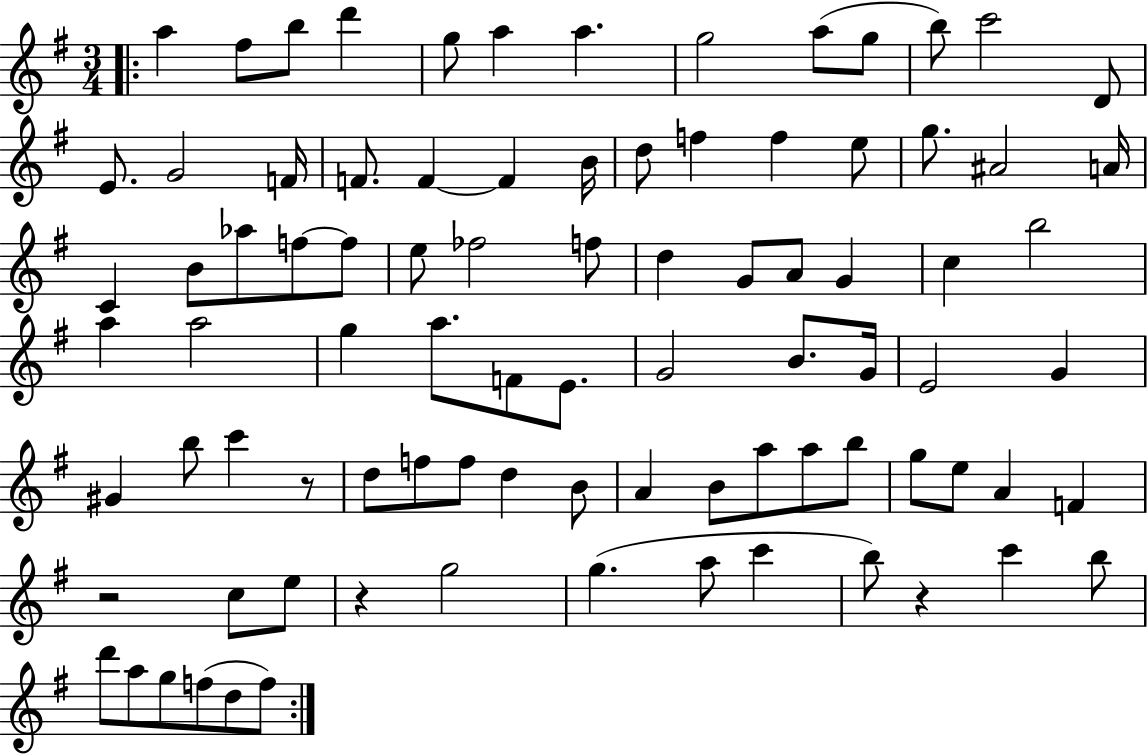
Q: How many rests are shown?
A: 4